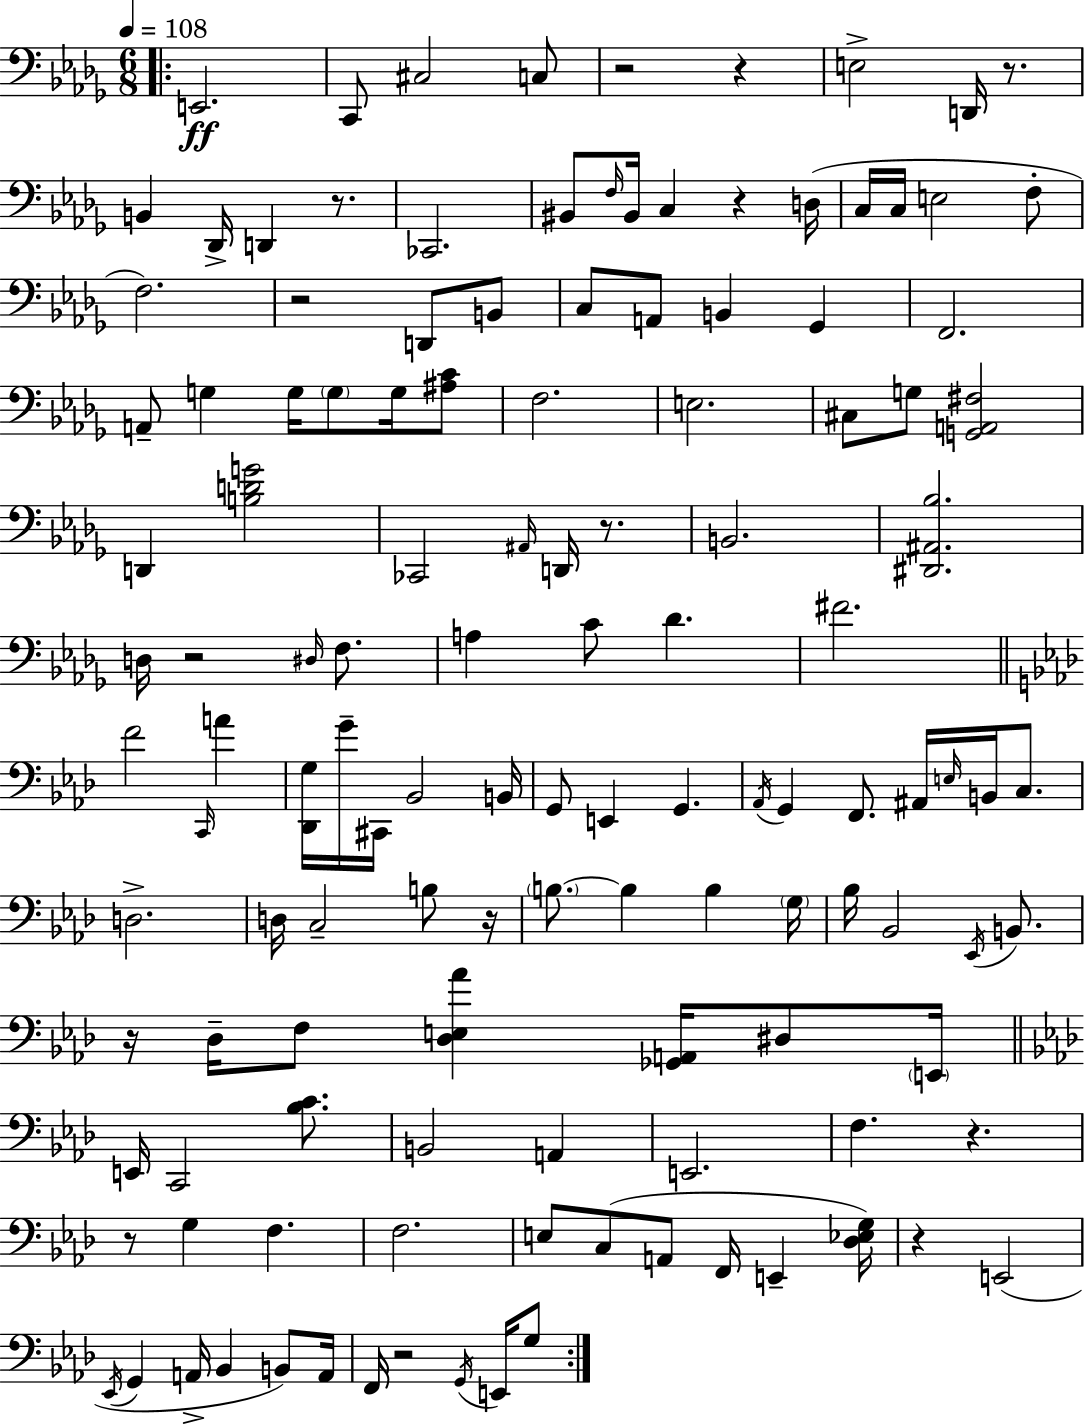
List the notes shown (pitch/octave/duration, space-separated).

E2/h. C2/e C#3/h C3/e R/h R/q E3/h D2/s R/e. B2/q Db2/s D2/q R/e. Cb2/h. B#2/e {F3/s} B#2/s C3/q R/q D3/s C3/s C3/s E3/h F3/e F3/h. R/h D2/e B2/e C3/e A2/e B2/q Gb2/q F2/h. A2/e G3/q G3/s G3/e G3/s [A#3,C4]/e F3/h. E3/h. C#3/e G3/e [G2,A2,F#3]/h D2/q [B3,D4,G4]/h Cb2/h {A#2/s} D2/s R/e. B2/h. [D#2,A#2,Bb3]/h. D3/s R/h {D#3/s} F3/e. A3/q C4/e Db4/q. F#4/h. F4/h {C2/s} A4/q [Db2,G3]/s G4/s C#2/s Bb2/h B2/s G2/e E2/q G2/q. {Ab2/s} G2/q F2/e. A#2/s {E3/s} B2/s C3/e. D3/h. D3/s C3/h B3/e R/s B3/e. B3/q B3/q G3/s Bb3/s Bb2/h {Eb2/s} B2/e. R/s Db3/s F3/e [Db3,E3,Ab4]/q [Gb2,A2]/s D#3/e E2/s E2/s C2/h [Bb3,C4]/e. B2/h A2/q E2/h. F3/q. R/q. R/e G3/q F3/q. F3/h. E3/e C3/e A2/e F2/s E2/q [Db3,Eb3,G3]/s R/q E2/h {Eb2/s} G2/q A2/s Bb2/q B2/e A2/s F2/s R/h {G2/s} E2/s G3/e